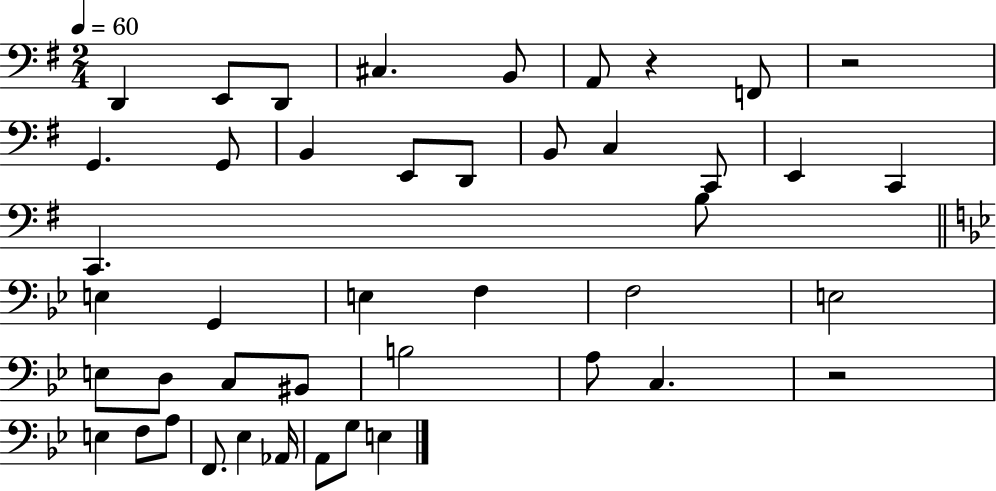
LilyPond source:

{
  \clef bass
  \numericTimeSignature
  \time 2/4
  \key g \major
  \tempo 4 = 60
  d,4 e,8 d,8 | cis4. b,8 | a,8 r4 f,8 | r2 | \break g,4. g,8 | b,4 e,8 d,8 | b,8 c4 c,8 | e,4 c,4 | \break c,4. b8 | \bar "||" \break \key g \minor e4 g,4 | e4 f4 | f2 | e2 | \break e8 d8 c8 bis,8 | b2 | a8 c4. | r2 | \break e4 f8 a8 | f,8. ees4 aes,16 | a,8 g8 e4 | \bar "|."
}